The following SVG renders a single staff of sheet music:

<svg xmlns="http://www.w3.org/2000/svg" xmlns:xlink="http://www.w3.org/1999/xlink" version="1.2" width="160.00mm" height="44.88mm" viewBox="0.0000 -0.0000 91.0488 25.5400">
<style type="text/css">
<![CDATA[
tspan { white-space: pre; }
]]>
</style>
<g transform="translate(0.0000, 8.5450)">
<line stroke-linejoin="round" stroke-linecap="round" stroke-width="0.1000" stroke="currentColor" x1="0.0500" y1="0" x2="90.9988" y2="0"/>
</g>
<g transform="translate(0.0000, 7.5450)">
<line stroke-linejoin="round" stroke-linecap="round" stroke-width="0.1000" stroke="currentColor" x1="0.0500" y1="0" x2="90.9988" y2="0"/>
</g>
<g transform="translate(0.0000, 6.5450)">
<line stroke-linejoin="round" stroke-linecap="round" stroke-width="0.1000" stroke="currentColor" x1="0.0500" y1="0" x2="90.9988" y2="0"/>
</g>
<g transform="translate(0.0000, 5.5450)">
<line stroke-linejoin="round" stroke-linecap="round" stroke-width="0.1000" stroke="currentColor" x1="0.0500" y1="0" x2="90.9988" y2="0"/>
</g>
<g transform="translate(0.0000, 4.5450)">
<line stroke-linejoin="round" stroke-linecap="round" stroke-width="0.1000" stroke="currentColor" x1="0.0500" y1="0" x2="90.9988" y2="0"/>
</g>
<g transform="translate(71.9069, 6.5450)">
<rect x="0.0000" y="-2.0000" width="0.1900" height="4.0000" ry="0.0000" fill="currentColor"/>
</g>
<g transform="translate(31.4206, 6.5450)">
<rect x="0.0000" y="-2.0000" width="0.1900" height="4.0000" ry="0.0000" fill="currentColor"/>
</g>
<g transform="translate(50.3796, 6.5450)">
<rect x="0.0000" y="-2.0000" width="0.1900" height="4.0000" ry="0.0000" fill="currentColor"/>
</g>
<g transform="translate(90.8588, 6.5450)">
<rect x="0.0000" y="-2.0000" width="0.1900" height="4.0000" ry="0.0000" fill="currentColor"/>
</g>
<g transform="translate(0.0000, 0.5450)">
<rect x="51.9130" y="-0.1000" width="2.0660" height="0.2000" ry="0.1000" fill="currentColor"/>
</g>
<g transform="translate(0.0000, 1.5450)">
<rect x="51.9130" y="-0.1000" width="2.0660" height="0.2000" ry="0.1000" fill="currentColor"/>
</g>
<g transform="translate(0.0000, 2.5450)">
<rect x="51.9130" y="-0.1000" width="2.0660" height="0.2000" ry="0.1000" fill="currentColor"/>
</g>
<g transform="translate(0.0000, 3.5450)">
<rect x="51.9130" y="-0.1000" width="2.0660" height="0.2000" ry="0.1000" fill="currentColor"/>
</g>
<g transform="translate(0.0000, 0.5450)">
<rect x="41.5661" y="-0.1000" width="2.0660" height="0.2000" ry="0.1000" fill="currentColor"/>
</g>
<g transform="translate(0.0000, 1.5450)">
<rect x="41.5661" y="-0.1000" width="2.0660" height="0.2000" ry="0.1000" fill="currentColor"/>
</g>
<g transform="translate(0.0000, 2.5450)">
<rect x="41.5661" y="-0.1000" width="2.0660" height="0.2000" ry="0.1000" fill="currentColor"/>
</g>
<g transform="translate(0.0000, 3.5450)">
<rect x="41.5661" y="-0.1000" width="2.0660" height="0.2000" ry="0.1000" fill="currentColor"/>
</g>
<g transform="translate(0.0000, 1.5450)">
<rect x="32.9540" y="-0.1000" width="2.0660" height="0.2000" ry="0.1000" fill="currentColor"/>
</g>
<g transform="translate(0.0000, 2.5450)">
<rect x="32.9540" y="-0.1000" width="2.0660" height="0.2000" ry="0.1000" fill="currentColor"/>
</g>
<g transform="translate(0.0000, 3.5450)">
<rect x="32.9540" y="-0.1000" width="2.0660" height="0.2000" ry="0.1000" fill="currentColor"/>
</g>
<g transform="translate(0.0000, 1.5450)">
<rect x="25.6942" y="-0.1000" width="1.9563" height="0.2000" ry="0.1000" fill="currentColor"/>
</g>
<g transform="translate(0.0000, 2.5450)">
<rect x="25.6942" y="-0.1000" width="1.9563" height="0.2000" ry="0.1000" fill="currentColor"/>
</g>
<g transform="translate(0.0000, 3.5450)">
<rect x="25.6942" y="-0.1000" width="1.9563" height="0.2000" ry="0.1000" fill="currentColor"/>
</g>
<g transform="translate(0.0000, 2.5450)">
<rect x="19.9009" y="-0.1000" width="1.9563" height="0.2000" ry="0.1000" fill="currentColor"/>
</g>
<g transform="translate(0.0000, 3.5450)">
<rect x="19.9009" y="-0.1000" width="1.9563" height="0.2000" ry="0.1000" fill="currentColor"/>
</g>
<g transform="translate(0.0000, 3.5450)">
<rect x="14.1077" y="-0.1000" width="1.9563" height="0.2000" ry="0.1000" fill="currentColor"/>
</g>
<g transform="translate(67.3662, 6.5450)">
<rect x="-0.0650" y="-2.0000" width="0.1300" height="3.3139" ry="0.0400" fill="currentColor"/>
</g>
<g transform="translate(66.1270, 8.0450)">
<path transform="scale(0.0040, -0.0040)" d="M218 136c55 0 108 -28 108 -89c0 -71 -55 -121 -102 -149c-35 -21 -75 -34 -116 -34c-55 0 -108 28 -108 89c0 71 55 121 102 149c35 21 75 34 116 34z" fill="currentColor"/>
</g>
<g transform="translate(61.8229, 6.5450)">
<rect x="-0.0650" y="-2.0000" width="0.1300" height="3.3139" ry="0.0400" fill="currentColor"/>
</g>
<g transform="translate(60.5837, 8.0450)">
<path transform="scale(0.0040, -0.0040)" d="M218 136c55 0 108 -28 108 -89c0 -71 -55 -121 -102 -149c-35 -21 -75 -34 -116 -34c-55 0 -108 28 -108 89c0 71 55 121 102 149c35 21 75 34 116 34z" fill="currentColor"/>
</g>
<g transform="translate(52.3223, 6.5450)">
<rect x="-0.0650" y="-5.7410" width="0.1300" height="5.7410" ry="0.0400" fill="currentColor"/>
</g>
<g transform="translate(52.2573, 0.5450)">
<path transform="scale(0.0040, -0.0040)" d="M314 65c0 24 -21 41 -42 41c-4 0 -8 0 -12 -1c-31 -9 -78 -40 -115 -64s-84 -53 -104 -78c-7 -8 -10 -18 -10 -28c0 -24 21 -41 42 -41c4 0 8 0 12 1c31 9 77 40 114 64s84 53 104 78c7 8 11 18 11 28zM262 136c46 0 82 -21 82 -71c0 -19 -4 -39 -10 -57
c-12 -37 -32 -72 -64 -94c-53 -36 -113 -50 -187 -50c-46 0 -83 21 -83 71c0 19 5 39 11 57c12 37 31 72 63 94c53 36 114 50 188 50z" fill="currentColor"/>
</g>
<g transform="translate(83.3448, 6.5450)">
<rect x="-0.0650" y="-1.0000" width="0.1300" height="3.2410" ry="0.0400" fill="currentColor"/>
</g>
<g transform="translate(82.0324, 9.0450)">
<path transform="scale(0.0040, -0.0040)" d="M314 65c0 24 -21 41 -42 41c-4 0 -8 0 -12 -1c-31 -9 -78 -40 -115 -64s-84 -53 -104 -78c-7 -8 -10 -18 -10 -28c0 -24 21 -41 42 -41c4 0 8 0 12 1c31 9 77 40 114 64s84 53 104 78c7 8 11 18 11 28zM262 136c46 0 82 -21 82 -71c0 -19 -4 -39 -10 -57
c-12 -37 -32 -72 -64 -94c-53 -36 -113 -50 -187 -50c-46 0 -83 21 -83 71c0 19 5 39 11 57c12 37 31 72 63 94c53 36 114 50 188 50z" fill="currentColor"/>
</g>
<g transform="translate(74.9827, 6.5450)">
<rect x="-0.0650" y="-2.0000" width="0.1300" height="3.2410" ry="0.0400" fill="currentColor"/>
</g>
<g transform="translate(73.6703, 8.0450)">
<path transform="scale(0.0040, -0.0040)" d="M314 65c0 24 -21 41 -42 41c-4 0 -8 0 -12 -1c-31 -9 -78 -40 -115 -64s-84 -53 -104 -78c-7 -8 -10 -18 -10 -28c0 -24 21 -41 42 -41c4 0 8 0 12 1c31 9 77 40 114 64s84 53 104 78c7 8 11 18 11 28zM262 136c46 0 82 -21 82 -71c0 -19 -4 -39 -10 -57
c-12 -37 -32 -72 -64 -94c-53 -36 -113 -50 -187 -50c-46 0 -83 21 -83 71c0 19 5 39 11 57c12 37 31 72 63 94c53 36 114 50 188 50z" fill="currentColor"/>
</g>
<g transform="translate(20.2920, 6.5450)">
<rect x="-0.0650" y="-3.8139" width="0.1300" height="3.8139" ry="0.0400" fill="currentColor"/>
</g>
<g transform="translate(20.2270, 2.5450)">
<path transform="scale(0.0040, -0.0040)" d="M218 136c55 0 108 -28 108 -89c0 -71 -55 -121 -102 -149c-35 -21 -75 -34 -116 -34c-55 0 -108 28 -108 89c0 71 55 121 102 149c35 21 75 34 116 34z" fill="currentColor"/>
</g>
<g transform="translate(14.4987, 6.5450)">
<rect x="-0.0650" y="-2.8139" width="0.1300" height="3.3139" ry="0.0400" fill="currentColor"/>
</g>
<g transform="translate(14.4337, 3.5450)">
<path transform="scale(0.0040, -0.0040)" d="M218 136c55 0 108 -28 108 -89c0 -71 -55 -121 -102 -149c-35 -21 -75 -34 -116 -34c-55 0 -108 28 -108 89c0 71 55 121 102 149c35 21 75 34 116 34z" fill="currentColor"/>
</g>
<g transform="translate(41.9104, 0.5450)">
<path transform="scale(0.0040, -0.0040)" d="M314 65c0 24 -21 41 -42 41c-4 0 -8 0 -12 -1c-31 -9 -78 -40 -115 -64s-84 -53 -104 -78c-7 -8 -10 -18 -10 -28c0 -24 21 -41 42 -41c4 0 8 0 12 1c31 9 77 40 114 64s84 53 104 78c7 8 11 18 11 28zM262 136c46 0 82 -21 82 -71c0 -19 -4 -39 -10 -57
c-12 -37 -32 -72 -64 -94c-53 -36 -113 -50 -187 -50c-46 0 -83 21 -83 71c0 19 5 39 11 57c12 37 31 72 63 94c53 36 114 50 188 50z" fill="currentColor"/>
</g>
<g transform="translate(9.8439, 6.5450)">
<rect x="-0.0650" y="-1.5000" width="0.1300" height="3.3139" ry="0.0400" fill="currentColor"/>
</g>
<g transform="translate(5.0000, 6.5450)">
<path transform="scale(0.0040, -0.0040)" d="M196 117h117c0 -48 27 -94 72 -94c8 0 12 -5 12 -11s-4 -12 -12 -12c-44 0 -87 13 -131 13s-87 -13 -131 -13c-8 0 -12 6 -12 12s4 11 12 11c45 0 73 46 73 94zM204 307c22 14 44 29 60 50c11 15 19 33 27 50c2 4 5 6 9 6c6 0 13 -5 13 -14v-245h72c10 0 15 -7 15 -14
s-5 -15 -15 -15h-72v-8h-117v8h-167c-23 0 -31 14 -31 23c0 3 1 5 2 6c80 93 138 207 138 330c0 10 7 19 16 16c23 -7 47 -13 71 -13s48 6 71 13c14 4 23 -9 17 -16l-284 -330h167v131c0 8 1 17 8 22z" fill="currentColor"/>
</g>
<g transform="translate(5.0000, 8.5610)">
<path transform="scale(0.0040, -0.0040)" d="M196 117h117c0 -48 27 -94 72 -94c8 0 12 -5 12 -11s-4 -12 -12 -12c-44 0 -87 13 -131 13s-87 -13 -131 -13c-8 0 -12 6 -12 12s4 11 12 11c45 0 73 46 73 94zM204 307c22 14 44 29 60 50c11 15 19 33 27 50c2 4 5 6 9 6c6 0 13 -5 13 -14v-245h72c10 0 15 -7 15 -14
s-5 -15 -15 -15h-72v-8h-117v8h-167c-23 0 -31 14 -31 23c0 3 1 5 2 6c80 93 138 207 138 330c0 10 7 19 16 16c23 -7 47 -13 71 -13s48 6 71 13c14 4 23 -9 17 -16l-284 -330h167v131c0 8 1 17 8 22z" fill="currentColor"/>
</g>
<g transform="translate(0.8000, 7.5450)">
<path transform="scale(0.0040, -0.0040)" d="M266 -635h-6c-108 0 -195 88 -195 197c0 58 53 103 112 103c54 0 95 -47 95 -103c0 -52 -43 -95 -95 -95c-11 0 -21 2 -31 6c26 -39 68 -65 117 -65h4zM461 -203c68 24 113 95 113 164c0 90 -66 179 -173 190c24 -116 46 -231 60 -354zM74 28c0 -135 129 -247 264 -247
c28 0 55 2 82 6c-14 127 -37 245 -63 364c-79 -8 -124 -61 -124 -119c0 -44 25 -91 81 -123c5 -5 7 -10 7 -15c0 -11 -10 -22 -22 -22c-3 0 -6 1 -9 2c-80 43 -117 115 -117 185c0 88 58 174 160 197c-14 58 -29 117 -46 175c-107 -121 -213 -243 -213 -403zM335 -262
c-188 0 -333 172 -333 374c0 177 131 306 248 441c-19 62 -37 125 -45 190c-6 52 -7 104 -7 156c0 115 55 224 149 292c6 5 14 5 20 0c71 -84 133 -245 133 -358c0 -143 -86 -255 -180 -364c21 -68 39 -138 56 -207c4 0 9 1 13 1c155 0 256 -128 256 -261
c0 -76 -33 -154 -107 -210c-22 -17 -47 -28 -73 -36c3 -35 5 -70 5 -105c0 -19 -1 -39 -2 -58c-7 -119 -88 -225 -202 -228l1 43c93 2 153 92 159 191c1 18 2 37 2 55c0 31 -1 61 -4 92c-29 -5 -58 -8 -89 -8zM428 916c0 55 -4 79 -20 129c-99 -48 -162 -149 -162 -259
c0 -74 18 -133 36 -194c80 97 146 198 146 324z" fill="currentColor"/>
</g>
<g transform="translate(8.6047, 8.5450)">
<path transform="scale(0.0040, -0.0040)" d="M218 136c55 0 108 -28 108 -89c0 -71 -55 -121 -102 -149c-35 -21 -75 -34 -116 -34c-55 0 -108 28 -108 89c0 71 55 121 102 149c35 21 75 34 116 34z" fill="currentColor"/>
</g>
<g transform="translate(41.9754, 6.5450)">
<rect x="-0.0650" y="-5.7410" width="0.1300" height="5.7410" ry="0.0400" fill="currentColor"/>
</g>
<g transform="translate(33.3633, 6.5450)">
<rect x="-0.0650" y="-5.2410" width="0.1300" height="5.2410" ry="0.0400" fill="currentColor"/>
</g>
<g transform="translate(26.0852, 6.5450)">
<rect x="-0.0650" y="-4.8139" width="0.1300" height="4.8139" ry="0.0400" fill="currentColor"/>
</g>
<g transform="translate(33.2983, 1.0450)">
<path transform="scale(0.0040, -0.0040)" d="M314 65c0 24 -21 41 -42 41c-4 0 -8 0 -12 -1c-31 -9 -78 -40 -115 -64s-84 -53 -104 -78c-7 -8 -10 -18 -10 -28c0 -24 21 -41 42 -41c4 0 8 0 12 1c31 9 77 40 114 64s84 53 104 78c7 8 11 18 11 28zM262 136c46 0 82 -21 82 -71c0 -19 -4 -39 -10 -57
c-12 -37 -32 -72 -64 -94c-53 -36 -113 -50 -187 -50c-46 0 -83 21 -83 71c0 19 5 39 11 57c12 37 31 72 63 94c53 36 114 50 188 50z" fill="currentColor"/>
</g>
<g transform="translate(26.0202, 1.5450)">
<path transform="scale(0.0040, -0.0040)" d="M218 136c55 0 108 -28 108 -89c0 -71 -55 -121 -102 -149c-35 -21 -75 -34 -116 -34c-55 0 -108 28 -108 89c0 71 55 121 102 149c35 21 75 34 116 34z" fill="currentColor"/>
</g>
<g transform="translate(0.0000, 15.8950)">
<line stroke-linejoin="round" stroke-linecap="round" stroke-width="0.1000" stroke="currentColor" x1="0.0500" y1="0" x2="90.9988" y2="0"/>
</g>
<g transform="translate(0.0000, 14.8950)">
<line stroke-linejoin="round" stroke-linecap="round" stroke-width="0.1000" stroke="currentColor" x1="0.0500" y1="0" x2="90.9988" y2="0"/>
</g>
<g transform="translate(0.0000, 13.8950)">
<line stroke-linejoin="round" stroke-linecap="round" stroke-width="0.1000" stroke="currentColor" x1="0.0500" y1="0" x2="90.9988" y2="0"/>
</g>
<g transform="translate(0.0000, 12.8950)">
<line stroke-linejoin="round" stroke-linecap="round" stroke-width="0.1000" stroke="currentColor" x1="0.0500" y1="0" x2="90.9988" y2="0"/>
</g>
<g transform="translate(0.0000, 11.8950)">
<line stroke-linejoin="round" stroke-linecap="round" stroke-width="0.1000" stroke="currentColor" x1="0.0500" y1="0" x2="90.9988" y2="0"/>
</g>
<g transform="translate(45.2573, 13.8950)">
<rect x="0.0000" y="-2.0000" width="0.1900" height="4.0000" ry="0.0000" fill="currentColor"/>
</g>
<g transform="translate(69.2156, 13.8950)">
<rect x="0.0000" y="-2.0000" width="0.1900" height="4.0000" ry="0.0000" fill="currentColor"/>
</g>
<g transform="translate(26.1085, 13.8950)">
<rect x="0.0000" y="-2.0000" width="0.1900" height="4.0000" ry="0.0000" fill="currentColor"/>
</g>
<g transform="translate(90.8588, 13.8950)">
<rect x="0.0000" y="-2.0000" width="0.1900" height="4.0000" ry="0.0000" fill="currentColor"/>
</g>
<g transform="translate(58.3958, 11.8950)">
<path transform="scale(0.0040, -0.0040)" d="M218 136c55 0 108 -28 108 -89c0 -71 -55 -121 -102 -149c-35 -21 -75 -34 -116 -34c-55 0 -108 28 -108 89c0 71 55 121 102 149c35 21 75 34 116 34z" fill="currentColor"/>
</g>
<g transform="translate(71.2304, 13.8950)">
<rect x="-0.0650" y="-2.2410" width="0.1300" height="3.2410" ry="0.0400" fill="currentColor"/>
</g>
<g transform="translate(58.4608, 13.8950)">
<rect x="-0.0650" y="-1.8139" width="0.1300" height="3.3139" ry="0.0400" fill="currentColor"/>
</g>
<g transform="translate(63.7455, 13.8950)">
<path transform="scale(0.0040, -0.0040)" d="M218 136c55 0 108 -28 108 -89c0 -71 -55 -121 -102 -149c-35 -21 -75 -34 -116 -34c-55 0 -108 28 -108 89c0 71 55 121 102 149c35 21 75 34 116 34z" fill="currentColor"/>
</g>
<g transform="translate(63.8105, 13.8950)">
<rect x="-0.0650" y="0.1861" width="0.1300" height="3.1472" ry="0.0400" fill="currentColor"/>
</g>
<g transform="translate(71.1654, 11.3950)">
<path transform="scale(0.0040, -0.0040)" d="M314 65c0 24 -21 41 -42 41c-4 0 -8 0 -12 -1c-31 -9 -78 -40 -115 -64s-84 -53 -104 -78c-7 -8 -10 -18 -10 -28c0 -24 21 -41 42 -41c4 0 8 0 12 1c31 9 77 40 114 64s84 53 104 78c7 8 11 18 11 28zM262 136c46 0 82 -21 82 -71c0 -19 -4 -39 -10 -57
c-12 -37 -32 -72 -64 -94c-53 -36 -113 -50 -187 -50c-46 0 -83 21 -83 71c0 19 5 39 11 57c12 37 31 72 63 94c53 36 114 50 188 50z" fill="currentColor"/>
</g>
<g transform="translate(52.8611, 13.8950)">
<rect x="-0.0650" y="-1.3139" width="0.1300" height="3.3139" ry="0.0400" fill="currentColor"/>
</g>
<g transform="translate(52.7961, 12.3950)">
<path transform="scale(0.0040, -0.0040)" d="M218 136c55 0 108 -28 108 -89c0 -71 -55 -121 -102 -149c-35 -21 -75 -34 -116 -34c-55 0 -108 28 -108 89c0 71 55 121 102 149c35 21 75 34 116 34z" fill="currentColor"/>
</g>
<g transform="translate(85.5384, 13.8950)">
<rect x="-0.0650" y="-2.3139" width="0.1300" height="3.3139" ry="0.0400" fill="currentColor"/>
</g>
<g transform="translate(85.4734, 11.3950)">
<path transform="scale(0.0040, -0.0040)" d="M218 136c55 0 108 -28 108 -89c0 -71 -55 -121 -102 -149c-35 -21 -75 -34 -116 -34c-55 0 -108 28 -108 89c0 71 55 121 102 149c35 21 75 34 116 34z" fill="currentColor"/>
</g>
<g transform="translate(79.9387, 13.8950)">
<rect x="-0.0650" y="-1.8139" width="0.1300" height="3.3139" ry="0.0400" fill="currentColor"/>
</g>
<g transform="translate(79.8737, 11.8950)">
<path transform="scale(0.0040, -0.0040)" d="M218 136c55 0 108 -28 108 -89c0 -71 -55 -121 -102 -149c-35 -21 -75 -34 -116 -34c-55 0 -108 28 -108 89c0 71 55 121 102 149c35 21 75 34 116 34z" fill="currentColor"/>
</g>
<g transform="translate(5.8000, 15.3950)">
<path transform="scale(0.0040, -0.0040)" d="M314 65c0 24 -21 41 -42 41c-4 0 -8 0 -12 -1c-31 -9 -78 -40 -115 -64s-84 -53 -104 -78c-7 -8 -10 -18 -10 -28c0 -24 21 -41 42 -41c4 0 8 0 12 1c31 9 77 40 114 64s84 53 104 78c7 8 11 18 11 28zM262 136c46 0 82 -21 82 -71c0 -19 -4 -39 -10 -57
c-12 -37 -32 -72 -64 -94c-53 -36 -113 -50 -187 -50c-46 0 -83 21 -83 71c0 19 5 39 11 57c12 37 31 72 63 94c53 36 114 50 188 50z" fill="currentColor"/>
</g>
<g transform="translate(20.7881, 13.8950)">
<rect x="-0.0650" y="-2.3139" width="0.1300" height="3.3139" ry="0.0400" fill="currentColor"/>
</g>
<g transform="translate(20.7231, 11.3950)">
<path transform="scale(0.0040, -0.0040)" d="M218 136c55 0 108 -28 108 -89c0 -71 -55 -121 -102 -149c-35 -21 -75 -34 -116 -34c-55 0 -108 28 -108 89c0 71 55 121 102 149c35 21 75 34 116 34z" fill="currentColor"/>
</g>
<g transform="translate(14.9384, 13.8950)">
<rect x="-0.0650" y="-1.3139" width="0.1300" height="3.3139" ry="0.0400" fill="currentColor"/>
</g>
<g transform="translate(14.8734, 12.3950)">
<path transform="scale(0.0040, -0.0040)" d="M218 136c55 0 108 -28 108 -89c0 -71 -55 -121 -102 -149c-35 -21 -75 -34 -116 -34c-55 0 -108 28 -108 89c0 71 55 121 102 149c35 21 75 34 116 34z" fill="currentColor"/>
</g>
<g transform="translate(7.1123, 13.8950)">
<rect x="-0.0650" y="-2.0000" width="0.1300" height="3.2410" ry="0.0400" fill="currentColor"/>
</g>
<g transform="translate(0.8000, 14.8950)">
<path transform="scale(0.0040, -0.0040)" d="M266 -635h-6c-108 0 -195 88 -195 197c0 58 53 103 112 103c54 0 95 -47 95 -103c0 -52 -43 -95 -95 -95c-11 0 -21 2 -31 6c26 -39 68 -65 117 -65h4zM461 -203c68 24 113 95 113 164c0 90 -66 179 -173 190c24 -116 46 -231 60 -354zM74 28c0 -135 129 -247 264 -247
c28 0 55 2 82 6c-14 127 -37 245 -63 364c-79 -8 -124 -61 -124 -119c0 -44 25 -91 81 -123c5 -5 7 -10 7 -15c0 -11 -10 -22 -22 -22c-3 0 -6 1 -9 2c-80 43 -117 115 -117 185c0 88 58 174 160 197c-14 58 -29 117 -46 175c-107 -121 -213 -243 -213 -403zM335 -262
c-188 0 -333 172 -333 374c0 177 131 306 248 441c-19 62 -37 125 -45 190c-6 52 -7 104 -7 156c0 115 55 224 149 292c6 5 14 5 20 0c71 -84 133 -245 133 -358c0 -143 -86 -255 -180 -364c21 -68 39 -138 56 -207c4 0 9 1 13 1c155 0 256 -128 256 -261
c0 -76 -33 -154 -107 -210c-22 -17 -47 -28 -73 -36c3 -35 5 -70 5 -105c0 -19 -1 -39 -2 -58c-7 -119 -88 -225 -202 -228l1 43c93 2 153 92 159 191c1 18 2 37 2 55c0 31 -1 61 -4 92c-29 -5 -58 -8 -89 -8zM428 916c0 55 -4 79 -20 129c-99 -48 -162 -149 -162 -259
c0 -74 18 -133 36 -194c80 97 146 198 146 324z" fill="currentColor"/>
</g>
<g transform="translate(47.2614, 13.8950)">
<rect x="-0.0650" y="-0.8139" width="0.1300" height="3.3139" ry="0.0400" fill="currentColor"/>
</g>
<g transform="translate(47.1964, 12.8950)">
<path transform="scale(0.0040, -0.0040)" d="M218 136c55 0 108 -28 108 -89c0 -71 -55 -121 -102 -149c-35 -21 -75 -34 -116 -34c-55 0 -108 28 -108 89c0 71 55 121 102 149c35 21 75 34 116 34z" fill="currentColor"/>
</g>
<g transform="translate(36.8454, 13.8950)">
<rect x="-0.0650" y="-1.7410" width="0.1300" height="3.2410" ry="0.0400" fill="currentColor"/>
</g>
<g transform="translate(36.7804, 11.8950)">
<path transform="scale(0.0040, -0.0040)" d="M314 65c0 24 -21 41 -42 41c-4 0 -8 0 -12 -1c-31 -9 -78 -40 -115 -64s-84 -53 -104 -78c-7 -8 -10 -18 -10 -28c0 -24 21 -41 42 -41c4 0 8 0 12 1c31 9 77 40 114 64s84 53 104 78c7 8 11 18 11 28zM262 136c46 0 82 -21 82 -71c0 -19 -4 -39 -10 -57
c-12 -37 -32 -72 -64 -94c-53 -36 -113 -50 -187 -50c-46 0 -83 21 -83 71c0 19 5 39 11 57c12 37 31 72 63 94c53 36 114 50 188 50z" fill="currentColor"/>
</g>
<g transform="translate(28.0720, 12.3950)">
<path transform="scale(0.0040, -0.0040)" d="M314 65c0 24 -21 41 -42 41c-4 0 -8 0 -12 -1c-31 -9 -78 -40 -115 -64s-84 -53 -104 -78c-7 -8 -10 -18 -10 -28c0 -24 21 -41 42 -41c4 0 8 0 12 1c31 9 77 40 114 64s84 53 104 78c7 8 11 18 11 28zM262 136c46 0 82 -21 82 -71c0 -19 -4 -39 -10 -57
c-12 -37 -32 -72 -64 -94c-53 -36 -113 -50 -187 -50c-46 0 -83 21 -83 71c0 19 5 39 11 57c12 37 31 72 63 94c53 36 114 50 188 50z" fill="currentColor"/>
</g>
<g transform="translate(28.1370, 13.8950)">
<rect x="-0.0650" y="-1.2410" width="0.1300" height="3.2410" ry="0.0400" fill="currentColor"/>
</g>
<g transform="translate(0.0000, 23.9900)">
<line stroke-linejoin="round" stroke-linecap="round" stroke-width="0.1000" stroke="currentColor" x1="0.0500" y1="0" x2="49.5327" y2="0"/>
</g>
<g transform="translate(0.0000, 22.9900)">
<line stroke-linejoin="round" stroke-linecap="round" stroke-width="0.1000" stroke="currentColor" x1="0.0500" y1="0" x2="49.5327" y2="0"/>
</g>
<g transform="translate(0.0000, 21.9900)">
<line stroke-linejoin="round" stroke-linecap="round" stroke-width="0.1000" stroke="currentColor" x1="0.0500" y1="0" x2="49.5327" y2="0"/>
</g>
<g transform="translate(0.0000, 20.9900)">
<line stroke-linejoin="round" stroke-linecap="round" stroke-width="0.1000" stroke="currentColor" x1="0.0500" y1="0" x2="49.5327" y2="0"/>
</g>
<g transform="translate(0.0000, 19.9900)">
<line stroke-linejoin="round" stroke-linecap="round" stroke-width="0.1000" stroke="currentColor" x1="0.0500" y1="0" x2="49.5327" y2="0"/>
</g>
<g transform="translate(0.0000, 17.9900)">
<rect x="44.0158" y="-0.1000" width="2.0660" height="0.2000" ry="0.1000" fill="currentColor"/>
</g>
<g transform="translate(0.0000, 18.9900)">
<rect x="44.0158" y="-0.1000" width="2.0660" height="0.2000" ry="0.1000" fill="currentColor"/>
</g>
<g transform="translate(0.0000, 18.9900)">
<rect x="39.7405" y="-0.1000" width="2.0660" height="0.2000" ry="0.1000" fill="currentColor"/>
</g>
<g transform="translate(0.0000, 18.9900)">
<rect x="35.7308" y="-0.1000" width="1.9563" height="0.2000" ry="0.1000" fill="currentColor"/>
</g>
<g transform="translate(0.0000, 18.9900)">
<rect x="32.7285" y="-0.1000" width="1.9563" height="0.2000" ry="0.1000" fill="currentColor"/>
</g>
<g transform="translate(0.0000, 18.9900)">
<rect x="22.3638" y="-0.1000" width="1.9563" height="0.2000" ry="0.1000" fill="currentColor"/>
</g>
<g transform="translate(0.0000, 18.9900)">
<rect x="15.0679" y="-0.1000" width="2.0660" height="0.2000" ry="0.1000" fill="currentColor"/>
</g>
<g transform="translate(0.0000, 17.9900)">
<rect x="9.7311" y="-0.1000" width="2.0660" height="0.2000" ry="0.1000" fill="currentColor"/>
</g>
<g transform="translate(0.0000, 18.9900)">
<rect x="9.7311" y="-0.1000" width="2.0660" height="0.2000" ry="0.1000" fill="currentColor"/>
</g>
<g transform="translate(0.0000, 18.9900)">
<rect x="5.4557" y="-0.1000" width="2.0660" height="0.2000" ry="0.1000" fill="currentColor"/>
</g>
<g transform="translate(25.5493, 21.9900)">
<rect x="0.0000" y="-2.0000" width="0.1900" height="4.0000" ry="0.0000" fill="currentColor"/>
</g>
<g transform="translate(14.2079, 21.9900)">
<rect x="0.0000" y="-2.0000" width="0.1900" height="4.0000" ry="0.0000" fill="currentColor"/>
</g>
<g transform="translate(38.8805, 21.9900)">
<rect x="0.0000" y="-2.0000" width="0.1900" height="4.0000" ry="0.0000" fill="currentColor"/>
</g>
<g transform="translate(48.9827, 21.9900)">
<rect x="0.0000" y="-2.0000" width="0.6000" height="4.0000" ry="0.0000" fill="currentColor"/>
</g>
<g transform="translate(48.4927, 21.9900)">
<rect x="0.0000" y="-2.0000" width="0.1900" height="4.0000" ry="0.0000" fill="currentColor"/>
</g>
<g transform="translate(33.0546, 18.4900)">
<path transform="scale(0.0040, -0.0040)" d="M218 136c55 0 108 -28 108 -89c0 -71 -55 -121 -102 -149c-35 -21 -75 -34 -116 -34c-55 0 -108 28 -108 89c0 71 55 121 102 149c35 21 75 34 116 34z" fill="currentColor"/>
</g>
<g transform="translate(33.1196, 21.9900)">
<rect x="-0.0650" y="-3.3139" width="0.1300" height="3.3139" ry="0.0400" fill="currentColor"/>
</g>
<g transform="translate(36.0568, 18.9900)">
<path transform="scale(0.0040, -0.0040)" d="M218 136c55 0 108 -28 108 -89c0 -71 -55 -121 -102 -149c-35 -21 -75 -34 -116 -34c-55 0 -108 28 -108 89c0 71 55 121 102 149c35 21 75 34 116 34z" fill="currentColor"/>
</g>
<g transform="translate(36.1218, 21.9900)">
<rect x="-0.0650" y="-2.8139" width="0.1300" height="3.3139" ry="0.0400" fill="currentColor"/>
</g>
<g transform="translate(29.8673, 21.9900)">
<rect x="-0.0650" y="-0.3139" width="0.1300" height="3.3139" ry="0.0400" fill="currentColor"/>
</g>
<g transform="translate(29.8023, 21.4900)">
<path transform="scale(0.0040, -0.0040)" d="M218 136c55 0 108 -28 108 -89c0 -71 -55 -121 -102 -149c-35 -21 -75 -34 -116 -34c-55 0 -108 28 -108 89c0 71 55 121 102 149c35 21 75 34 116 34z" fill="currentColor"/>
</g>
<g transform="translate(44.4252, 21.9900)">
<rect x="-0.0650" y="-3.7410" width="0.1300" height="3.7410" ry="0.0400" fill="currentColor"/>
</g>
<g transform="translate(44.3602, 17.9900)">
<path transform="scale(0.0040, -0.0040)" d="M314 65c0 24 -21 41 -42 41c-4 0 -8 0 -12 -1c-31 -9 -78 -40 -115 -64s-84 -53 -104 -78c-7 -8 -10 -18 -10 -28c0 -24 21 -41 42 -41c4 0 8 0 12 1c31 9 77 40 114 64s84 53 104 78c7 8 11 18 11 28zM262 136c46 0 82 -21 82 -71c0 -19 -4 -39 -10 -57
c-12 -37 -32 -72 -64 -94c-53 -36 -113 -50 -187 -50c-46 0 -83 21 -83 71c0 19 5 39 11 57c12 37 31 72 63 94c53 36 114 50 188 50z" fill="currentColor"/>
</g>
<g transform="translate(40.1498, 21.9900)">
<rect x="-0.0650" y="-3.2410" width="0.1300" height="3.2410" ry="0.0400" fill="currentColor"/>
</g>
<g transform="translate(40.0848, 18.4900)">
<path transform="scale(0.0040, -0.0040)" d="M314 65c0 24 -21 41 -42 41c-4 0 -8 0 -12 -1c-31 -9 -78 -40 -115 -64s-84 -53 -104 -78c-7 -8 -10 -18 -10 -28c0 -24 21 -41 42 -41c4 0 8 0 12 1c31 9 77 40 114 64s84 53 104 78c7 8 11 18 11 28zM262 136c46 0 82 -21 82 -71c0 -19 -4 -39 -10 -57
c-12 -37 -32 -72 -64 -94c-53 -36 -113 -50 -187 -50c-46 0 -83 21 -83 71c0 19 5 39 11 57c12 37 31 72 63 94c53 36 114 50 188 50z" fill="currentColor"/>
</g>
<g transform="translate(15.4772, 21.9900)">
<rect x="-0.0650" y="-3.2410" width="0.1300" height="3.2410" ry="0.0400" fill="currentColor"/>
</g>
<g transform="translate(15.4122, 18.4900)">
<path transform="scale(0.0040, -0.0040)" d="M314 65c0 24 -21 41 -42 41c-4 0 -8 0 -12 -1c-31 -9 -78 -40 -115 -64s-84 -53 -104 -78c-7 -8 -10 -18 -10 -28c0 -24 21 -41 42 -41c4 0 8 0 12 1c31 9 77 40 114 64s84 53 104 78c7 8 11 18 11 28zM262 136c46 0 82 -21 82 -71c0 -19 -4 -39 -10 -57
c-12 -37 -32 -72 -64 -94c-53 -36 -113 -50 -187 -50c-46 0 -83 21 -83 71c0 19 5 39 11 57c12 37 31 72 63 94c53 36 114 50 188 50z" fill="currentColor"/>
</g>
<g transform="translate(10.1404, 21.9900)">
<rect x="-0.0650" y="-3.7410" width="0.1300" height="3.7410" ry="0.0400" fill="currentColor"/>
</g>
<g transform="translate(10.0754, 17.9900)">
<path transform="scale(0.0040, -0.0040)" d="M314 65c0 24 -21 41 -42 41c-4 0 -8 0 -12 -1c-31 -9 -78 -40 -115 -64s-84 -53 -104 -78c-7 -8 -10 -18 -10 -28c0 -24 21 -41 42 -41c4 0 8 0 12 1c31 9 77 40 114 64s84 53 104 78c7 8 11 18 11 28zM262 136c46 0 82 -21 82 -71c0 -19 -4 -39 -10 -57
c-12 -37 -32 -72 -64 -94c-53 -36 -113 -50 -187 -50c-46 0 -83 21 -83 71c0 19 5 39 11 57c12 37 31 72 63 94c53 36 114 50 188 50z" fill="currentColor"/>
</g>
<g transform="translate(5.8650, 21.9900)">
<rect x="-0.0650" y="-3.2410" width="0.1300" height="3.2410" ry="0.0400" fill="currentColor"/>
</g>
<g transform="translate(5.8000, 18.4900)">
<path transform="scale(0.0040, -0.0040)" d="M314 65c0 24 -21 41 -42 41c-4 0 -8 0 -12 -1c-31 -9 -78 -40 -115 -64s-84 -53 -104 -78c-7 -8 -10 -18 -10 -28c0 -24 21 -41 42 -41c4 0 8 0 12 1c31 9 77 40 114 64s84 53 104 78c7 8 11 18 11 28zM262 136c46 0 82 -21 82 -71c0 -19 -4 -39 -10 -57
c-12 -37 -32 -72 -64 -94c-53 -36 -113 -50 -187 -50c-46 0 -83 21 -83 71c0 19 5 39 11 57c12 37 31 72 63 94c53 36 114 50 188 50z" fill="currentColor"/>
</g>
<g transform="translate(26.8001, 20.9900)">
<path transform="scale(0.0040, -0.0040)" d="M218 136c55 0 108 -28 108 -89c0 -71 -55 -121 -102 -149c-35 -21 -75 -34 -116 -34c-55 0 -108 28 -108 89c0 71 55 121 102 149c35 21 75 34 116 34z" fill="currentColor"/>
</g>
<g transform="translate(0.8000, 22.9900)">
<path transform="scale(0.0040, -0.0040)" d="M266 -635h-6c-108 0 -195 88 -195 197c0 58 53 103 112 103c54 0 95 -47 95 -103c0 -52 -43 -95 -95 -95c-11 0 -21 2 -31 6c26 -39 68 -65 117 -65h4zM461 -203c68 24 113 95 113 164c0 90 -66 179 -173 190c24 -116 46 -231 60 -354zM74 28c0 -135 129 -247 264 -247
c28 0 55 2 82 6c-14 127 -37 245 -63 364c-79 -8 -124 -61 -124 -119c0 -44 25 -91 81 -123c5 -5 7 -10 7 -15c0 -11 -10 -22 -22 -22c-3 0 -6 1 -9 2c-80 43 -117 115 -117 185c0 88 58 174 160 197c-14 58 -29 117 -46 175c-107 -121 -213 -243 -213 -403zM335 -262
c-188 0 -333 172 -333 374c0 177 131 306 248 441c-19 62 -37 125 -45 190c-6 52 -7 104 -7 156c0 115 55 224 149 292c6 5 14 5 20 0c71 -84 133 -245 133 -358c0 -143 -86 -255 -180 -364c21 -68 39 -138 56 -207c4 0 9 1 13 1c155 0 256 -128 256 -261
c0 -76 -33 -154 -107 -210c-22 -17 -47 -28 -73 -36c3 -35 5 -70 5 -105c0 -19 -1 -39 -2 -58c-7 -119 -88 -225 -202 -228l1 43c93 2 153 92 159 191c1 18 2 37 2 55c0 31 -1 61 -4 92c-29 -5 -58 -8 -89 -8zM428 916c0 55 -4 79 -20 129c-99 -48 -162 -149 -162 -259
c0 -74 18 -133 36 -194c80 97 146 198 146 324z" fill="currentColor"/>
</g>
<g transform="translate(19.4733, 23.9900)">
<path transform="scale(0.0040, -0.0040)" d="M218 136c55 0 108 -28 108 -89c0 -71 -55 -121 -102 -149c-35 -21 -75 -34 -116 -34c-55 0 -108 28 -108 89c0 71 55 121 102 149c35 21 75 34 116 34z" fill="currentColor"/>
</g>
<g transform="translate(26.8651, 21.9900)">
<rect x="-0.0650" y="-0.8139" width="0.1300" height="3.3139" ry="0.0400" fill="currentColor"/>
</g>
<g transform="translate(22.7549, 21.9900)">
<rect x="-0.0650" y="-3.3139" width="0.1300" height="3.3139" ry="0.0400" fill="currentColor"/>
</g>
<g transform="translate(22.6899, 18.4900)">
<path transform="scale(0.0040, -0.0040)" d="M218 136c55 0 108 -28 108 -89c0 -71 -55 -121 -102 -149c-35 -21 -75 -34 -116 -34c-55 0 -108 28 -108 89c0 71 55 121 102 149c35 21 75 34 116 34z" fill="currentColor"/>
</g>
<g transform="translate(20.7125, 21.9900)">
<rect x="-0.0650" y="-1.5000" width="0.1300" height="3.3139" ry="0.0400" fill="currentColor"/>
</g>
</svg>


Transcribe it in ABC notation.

X:1
T:
M:4/4
L:1/8
K:C
E2 a2 c'2 e'2 | f'4 g'4 | g'4 F2 F2 | F4 D4 |
F4 e2 g2 | e4 f4 | d2 e2 f2 B2 | g4 f2 g2 |
b4 c'4 | b4 E2 b2 | d2 c2 b2 a2 | b4 c'4 |]